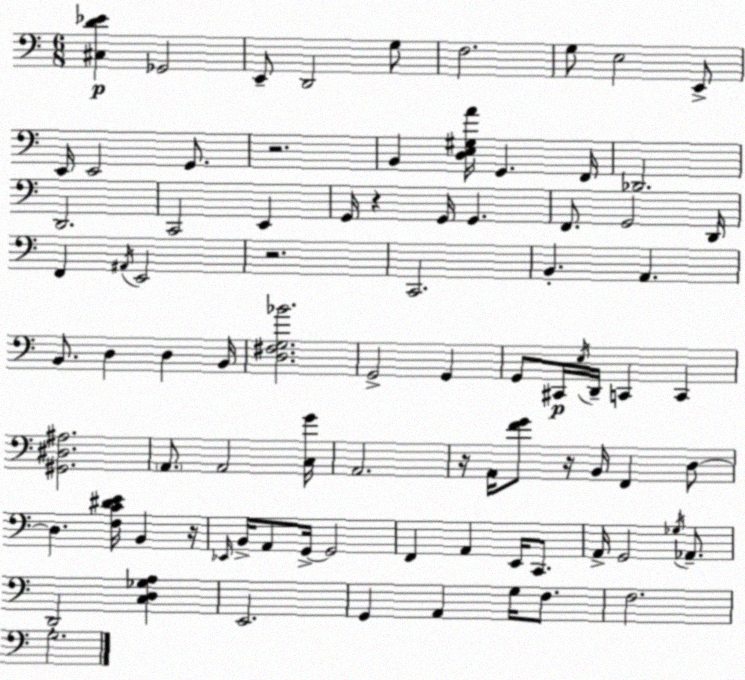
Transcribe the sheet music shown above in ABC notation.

X:1
T:
M:6/8
L:1/8
K:Am clef=bass
!p![^C,D_E]2 _G,,4 | !tenuto!E,, D,,4 G, | F,6 | G, E,4 !accent!E,, |
E,,/2 E,,4 G,,3/2 | z6 | B,,2 [D,E,^G,A]/2 =G,,3 F,,/2 | _D,,6 |
D,,6 | C,,4 E,,2 | G,,/2 z2 G,,/2 G,,3 | F,,3/2 G,,4 D,,/2 |
F,,2 {/^A,,/2} E,,4 | z6 | C,,6 | .B,,3 A,,3 |
B,,3/2 D,2 D,2 B,,/2 | [D,^F,G,_B]6 | !accent!G,,4 G,,2 | G,, !p!^C,,/2 {/E,/2} !tenuto!D,,/2 =C,,2 =C,,2 |
[^G,,^D,^A,]6 | A,,3/2 A,,4 [C,G]/2 | A,,6 | z/2 A,,/2 [FG] z/2 B,,/2 F,,2 D,- |
D,3 [F,C^DE]/2 B,,2 z/2 | {_E,,/2} !accent!B,,/2 A,, !accent!G,,/2- G,,4 | F,,2 A,,2 E,,/2 C,,3/2 | !accent!A,,/2 G,,4 {/_G,/2} !tenuto!_A,,3/2 |
.D,,4 [C,D,_G,A,]2 | E,,6 | G,,2 A,,2 G,/2 F,3/2 | F,6 |
G,6 |]